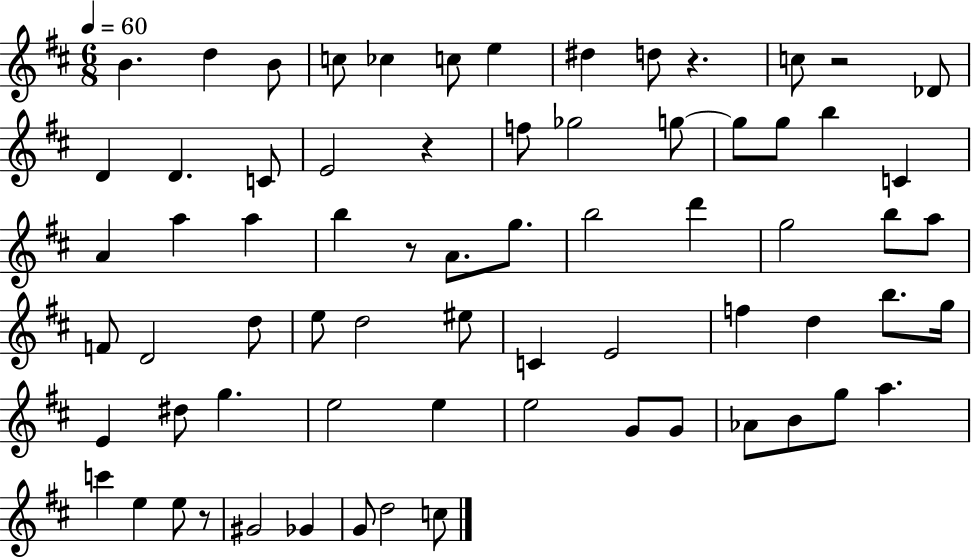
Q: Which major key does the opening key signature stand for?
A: D major